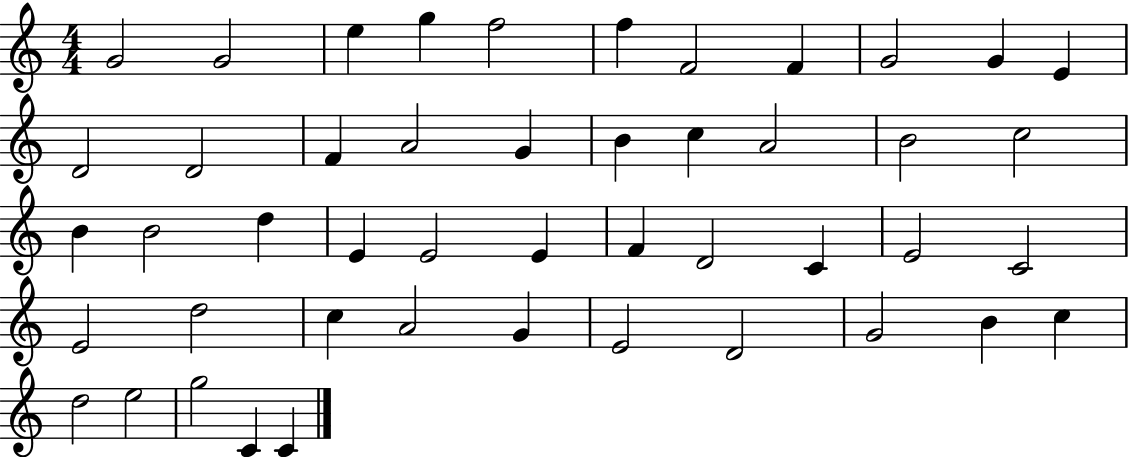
{
  \clef treble
  \numericTimeSignature
  \time 4/4
  \key c \major
  g'2 g'2 | e''4 g''4 f''2 | f''4 f'2 f'4 | g'2 g'4 e'4 | \break d'2 d'2 | f'4 a'2 g'4 | b'4 c''4 a'2 | b'2 c''2 | \break b'4 b'2 d''4 | e'4 e'2 e'4 | f'4 d'2 c'4 | e'2 c'2 | \break e'2 d''2 | c''4 a'2 g'4 | e'2 d'2 | g'2 b'4 c''4 | \break d''2 e''2 | g''2 c'4 c'4 | \bar "|."
}